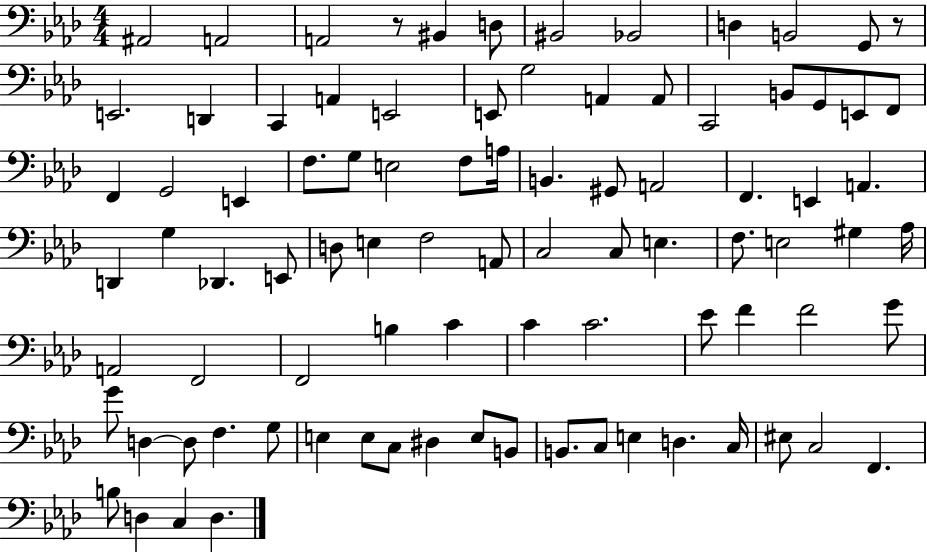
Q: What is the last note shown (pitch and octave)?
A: D3